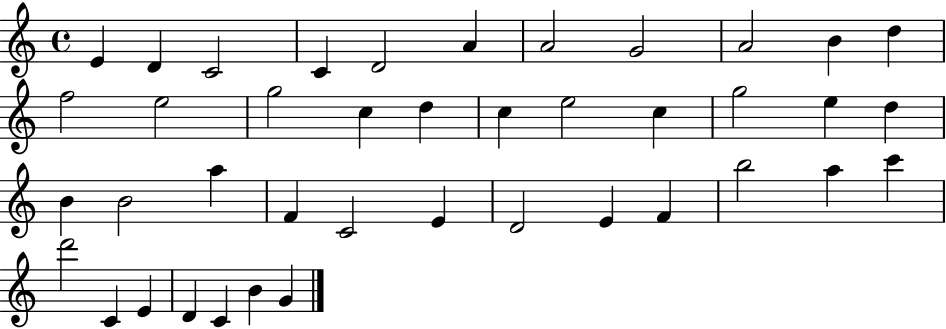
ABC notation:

X:1
T:
M:C
L:1/8
K:C
E2 D2 C4 | C2 D4 A2 | A4 G4 | A4 B2 d2 |
f4 e4 | g4 c2 d2 | c2 e4 c2 | g4 e2 d2 |
B2 B4 a2 | F2 C4 E2 | D4 E2 F2 | b4 a2 c'2 |
d'4 C2 E2 | D2 C2 B2 G2 |]